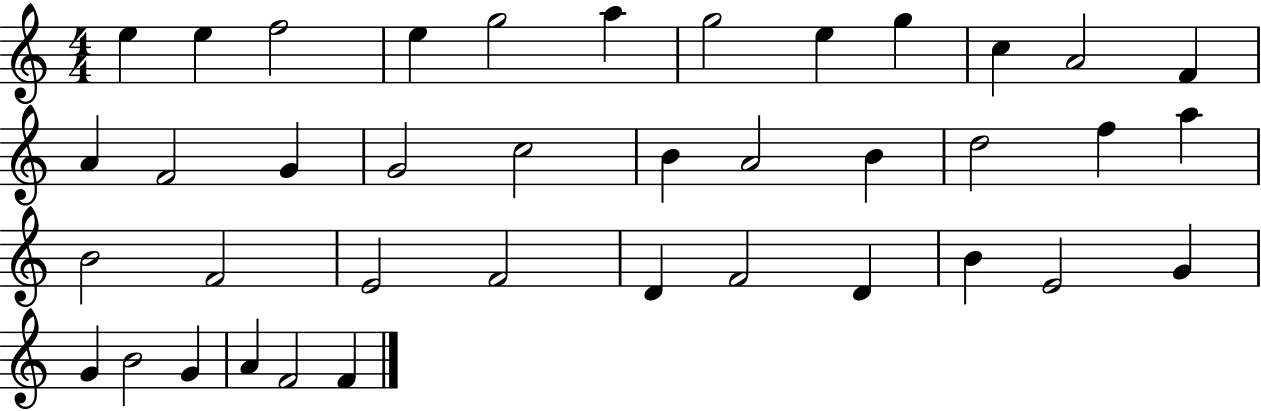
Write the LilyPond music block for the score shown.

{
  \clef treble
  \numericTimeSignature
  \time 4/4
  \key c \major
  e''4 e''4 f''2 | e''4 g''2 a''4 | g''2 e''4 g''4 | c''4 a'2 f'4 | \break a'4 f'2 g'4 | g'2 c''2 | b'4 a'2 b'4 | d''2 f''4 a''4 | \break b'2 f'2 | e'2 f'2 | d'4 f'2 d'4 | b'4 e'2 g'4 | \break g'4 b'2 g'4 | a'4 f'2 f'4 | \bar "|."
}